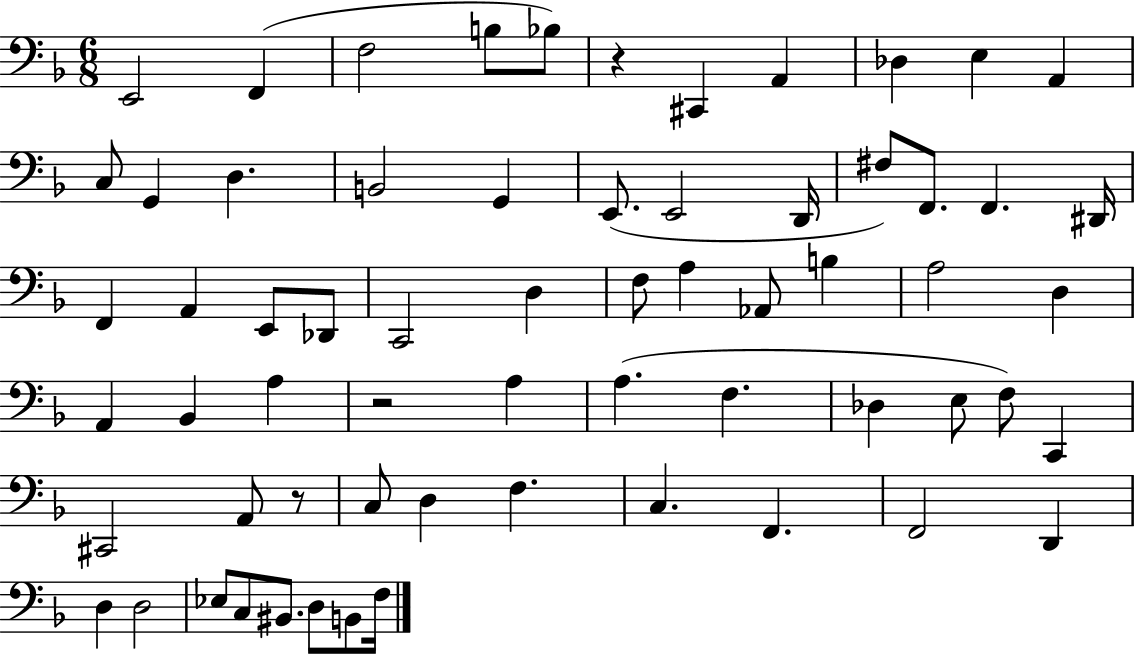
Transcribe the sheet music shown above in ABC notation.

X:1
T:
M:6/8
L:1/8
K:F clef=bass
E,,4 (F,,2 | F,4 =B, _B,) | z2 ^C,,2 A,,2 | _D,2 E,2 A,,2 |
C, G,,2 D,3 | =B,,4 G,,2 | (E,,3/2 E,,4 D,,/2 | ^F,) =F,,3/2 =F,,3 ^D,,/2 |
F,,2 A,,2 E,, _D,, | C,,4 D,2 | F, A,2 _A,, =B,2 | A,4 D,2 |
A,,2 B,,2 A,2 | z4 A,2 | (A,3 F,3 | _D,2 E, F,) C,,2 |
^C,,4 A,, z | C, D,2 F,3 | C,3 F,,3 | F,,4 D,,2 |
D,2 D,4 | _E, C, ^B,,3/2 D, =B,, F,/2 |]